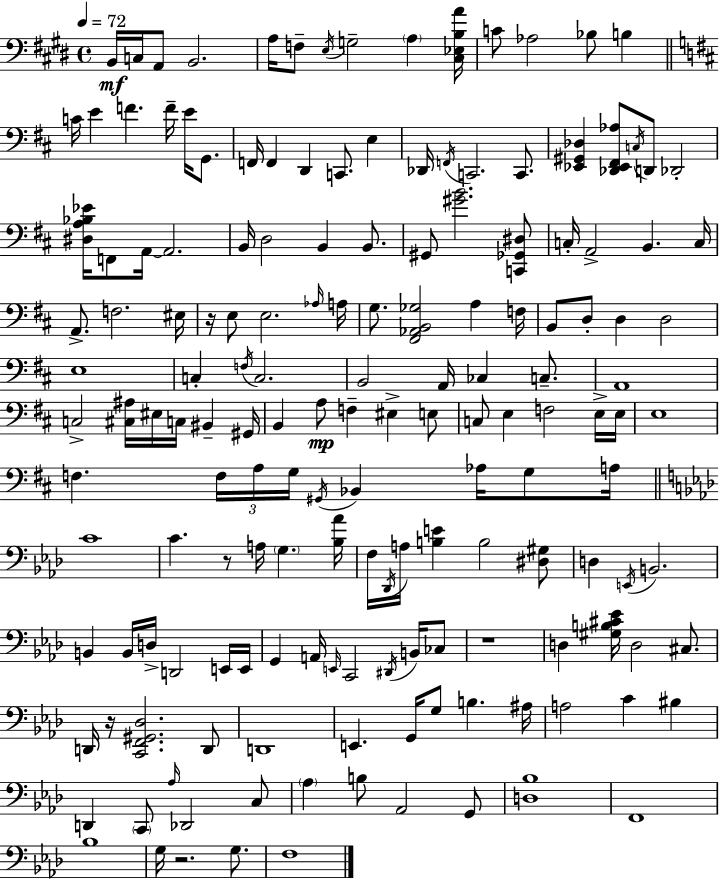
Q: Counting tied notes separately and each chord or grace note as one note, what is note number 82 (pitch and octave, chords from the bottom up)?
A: F3